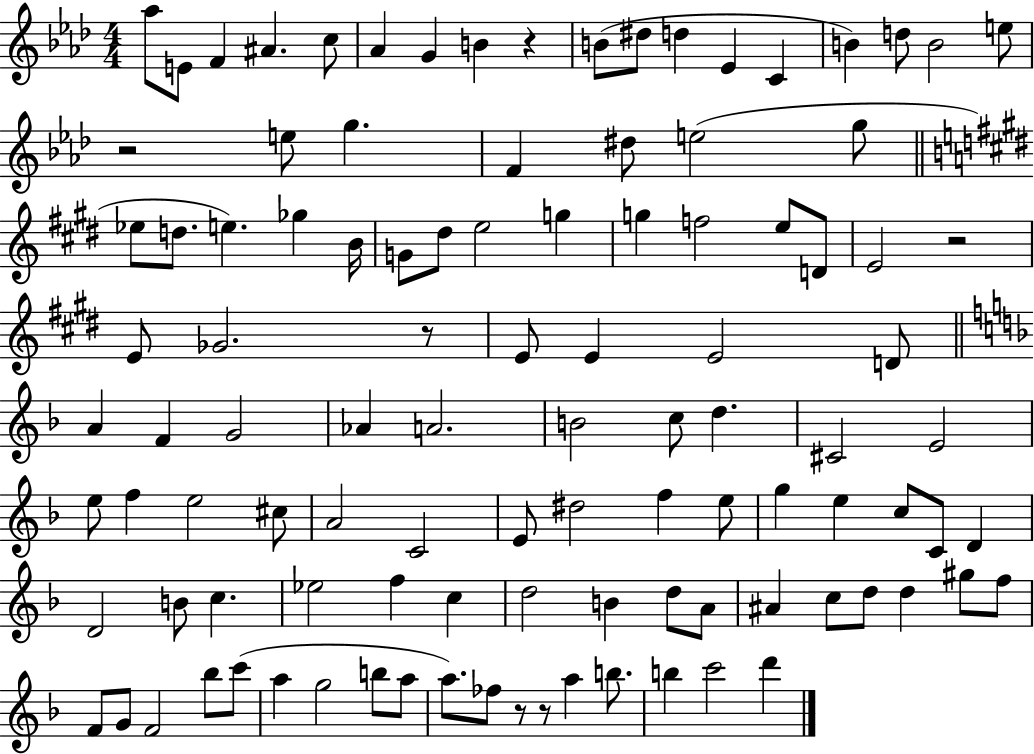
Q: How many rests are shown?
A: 6